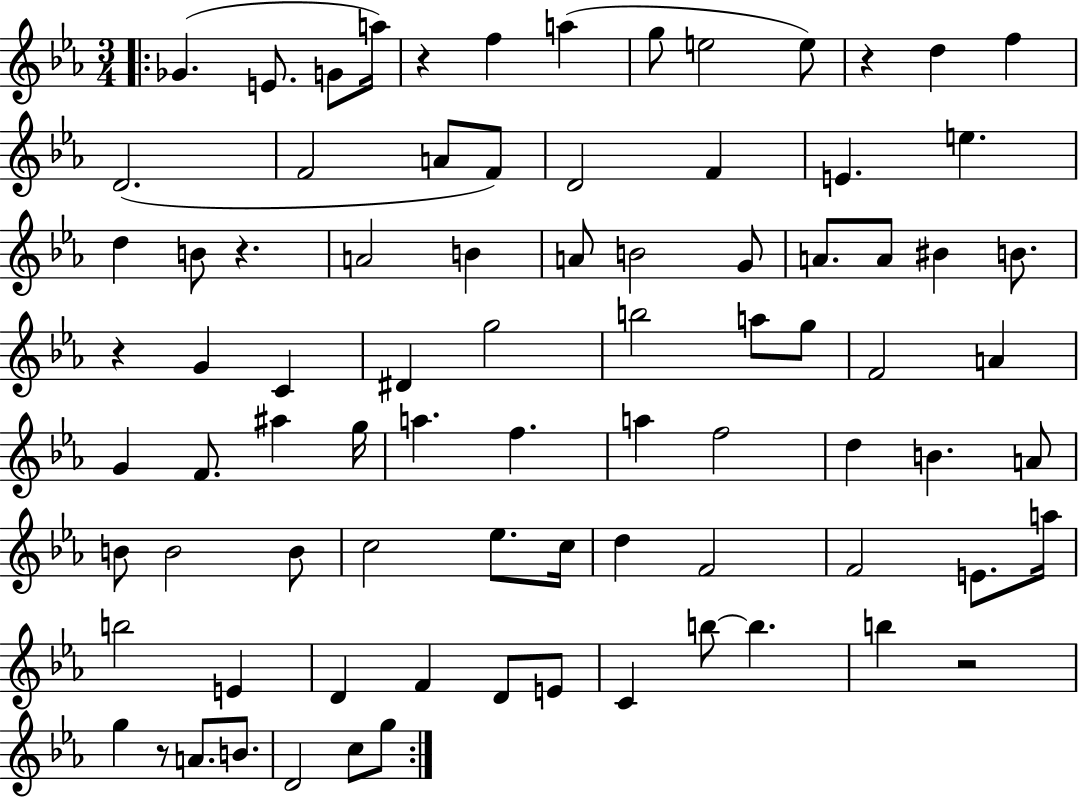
Gb4/q. E4/e. G4/e A5/s R/q F5/q A5/q G5/e E5/h E5/e R/q D5/q F5/q D4/h. F4/h A4/e F4/e D4/h F4/q E4/q. E5/q. D5/q B4/e R/q. A4/h B4/q A4/e B4/h G4/e A4/e. A4/e B#4/q B4/e. R/q G4/q C4/q D#4/q G5/h B5/h A5/e G5/e F4/h A4/q G4/q F4/e. A#5/q G5/s A5/q. F5/q. A5/q F5/h D5/q B4/q. A4/e B4/e B4/h B4/e C5/h Eb5/e. C5/s D5/q F4/h F4/h E4/e. A5/s B5/h E4/q D4/q F4/q D4/e E4/e C4/q B5/e B5/q. B5/q R/h G5/q R/e A4/e. B4/e. D4/h C5/e G5/e